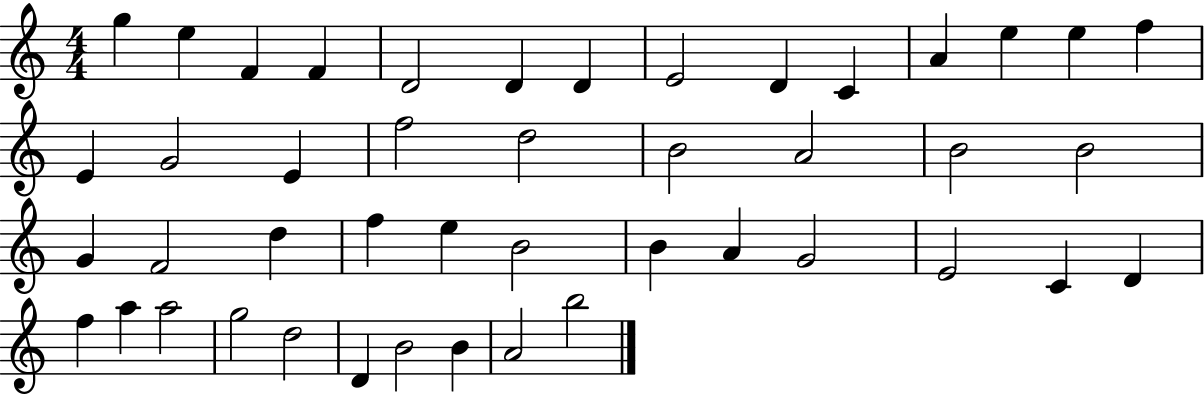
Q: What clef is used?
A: treble